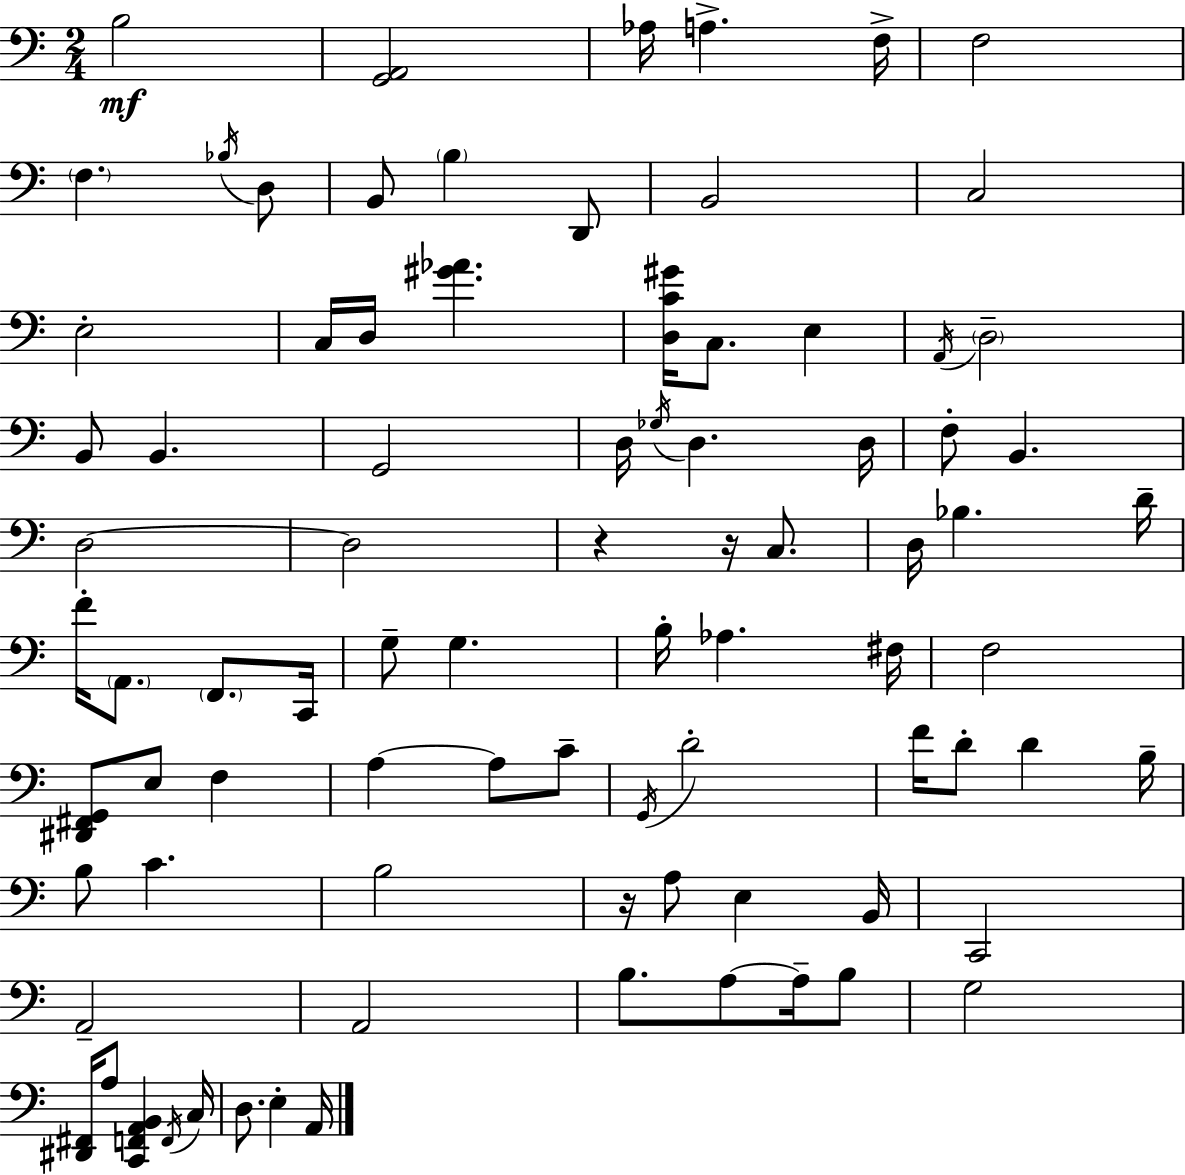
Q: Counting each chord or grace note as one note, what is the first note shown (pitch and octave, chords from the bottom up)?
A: B3